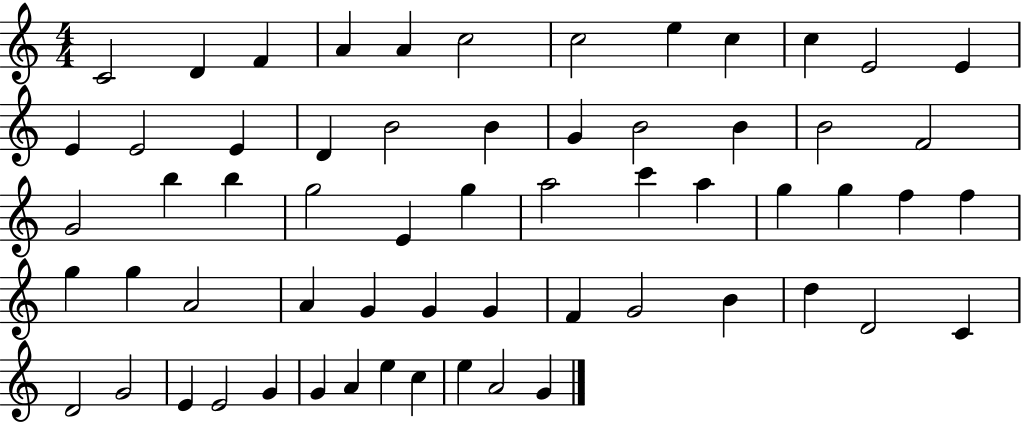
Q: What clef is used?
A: treble